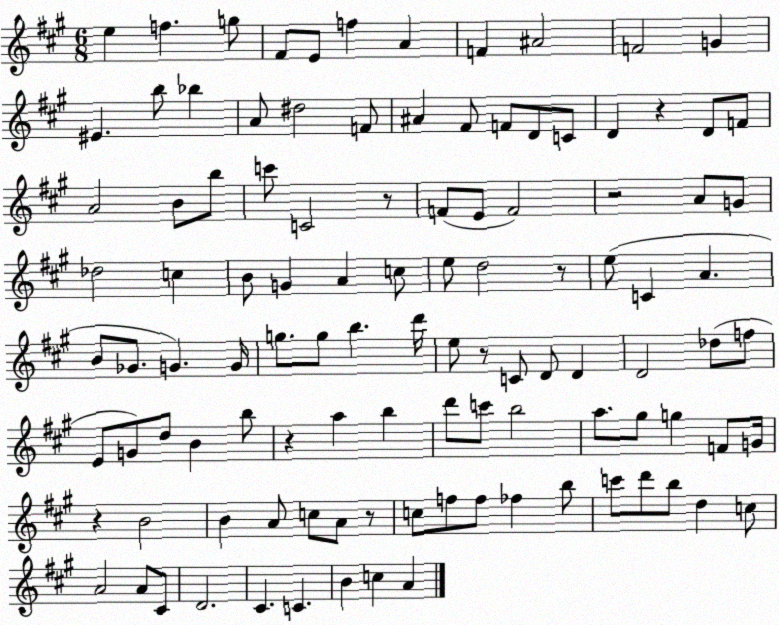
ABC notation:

X:1
T:
M:6/8
L:1/8
K:A
e2 =f3 =g | F E =f2 A2 | =F2 ^A4 | =F4 =G2 |
^E3 b _b2 | A ^d4 =F | ^A2 F =F D =C | D2 z2 D =F |
A4 B b | =c' =C4 z | (=F E =F4) | z4 A =G |
_d4 =c2 | B =G2 A2 =c | e d4 z | (e =C2 A3 |
B _G3/2 =G3) =G/2 | =g3/2 =g b3 d'/2 | e z =C D D2 | D4 (_d =f |
E =G) d B2 b | z2 a2 b2 | d' =c' b4 | a3/2 g =g2 =F =G/2 |
z2 B4 | B2 A =c A z | =c =f =f _f2 b | =c' d' b d2 =c |
A4 A C | D6 | C3 =C3 | B2 =c2 A2 |]